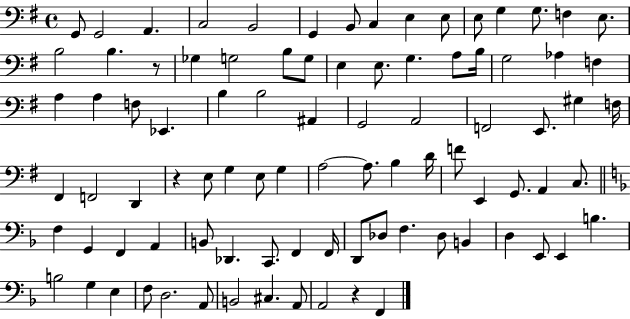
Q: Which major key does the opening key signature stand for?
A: G major